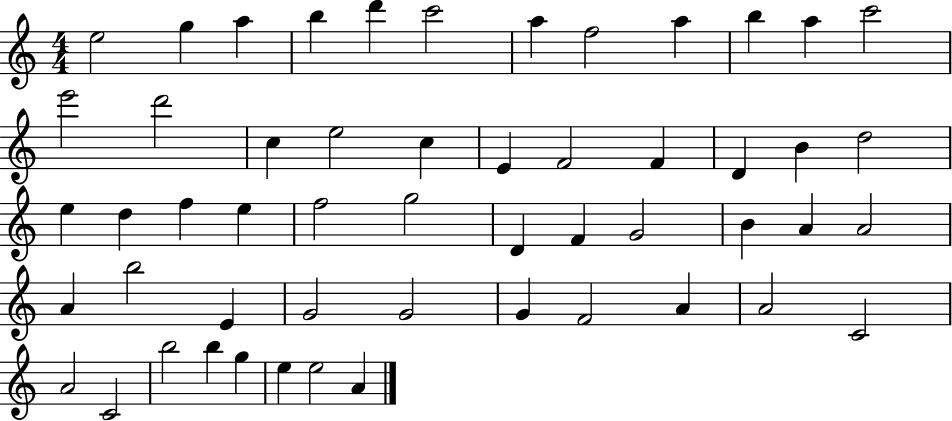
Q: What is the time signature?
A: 4/4